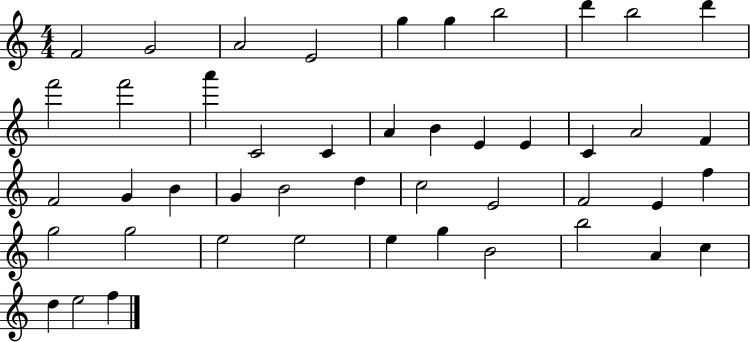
X:1
T:
M:4/4
L:1/8
K:C
F4 G4 | A4 E4 | g2 g2 b4 | d'2 b4 d'2 |
f'4 f'4 | a'2 C4 C2 | A2 B2 E2 E2 | C2 A4 F2 |
F4 G2 B2 | G2 B4 d2 | c4 E4 | F4 E2 f2 |
g4 g4 | e4 e4 | e2 g2 B4 | b4 A2 c2 |
d2 e4 f2 |]